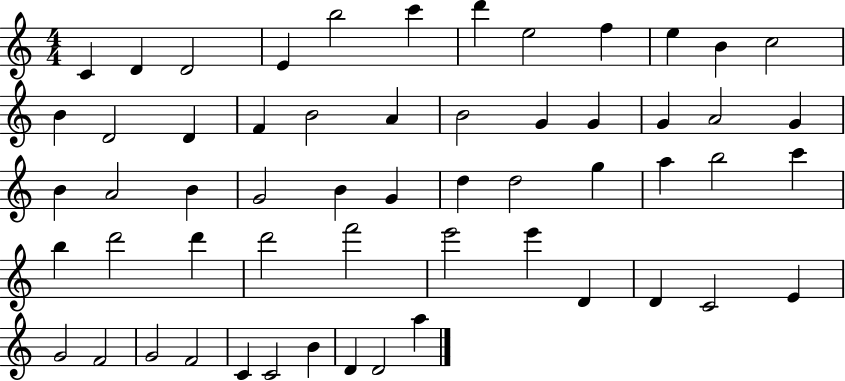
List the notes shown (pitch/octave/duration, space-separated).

C4/q D4/q D4/h E4/q B5/h C6/q D6/q E5/h F5/q E5/q B4/q C5/h B4/q D4/h D4/q F4/q B4/h A4/q B4/h G4/q G4/q G4/q A4/h G4/q B4/q A4/h B4/q G4/h B4/q G4/q D5/q D5/h G5/q A5/q B5/h C6/q B5/q D6/h D6/q D6/h F6/h E6/h E6/q D4/q D4/q C4/h E4/q G4/h F4/h G4/h F4/h C4/q C4/h B4/q D4/q D4/h A5/q